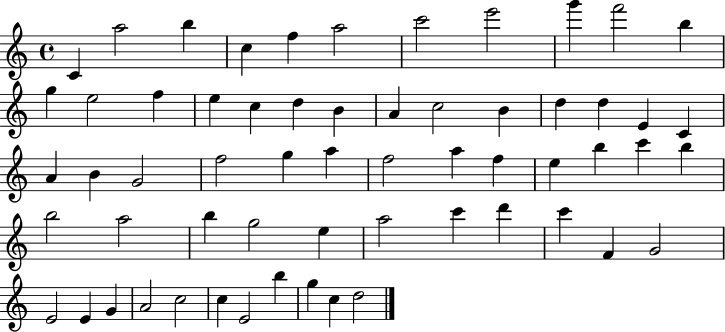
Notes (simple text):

C4/q A5/h B5/q C5/q F5/q A5/h C6/h E6/h G6/q F6/h B5/q G5/q E5/h F5/q E5/q C5/q D5/q B4/q A4/q C5/h B4/q D5/q D5/q E4/q C4/q A4/q B4/q G4/h F5/h G5/q A5/q F5/h A5/q F5/q E5/q B5/q C6/q B5/q B5/h A5/h B5/q G5/h E5/q A5/h C6/q D6/q C6/q F4/q G4/h E4/h E4/q G4/q A4/h C5/h C5/q E4/h B5/q G5/q C5/q D5/h